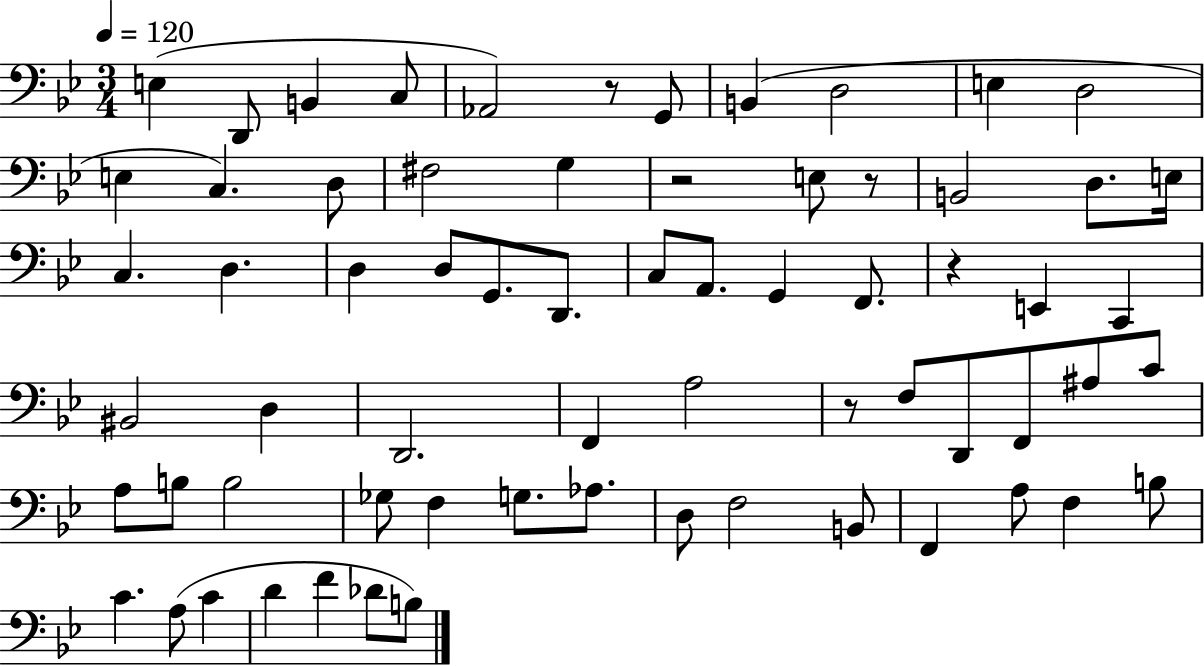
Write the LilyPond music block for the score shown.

{
  \clef bass
  \numericTimeSignature
  \time 3/4
  \key bes \major
  \tempo 4 = 120
  e4( d,8 b,4 c8 | aes,2) r8 g,8 | b,4( d2 | e4 d2 | \break e4 c4.) d8 | fis2 g4 | r2 e8 r8 | b,2 d8. e16 | \break c4. d4. | d4 d8 g,8. d,8. | c8 a,8. g,4 f,8. | r4 e,4 c,4 | \break bis,2 d4 | d,2. | f,4 a2 | r8 f8 d,8 f,8 ais8 c'8 | \break a8 b8 b2 | ges8 f4 g8. aes8. | d8 f2 b,8 | f,4 a8 f4 b8 | \break c'4. a8( c'4 | d'4 f'4 des'8 b8) | \bar "|."
}